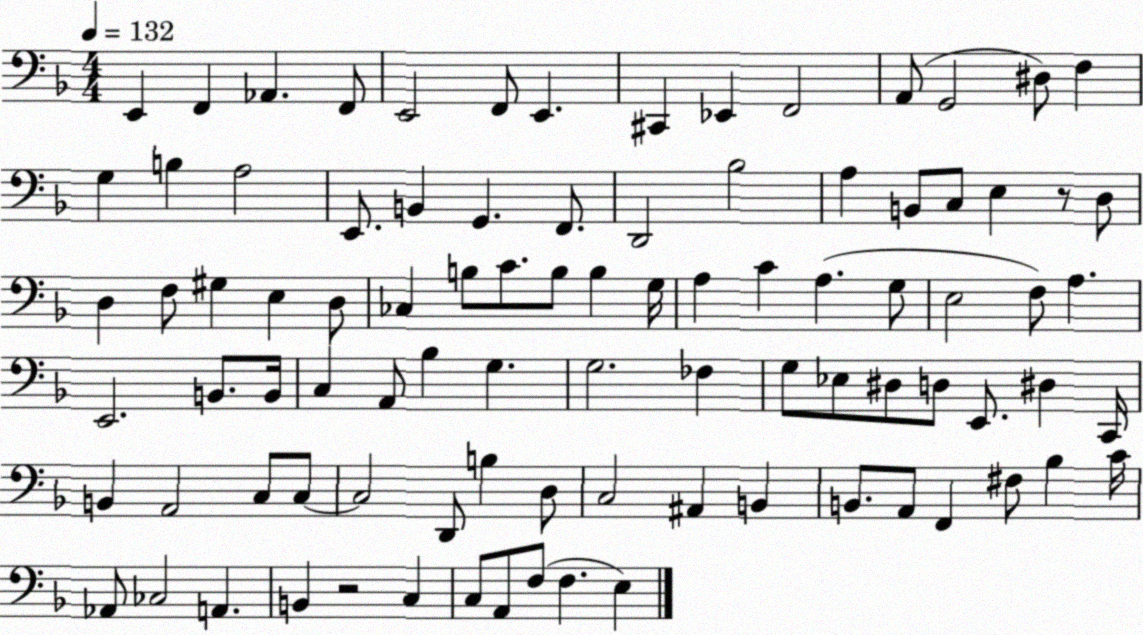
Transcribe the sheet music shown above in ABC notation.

X:1
T:
M:4/4
L:1/8
Q:1/4=132
K:F clef=bass
E,,2 F,,2 _A,,3 F,, | E,,4 F,, E,,3 | ^C,,2 _E,,2 F,,4 | (A,, G,,4 ^D,) F,2 |
G,2 =B,2 A,4 | E,,3/2 =B,,2 G,,3 F,,3/2 | D,,4 B,4 | A,2 =B,, C, E,2 z D, |
D,2 F, ^G,2 E,2 D, | _C,2 =B, =C3/2 =B, =B,2 G,/2 | A,2 C2 (A,3 G, | E,4 F,) A,3 |
E,,6 =B,,3/2 =B,,/2 | C,2 A,, B,2 G,3 | G,6 _F,2 | G, _E, ^D, =D, =E,,3/2 ^D,2 C,,/2 |
=B,,2 A,,4 C, C,- | C,4 D,, =B,2 D, | C,4 ^A,,2 =B,,2 | =B,,3/2 A,, F,,2 ^F, _B,2 C/2 |
_A,, _C,4 =A,,3 | =B,,2 z4 C,2 | C, A,, (F, F,3 E,2) |]